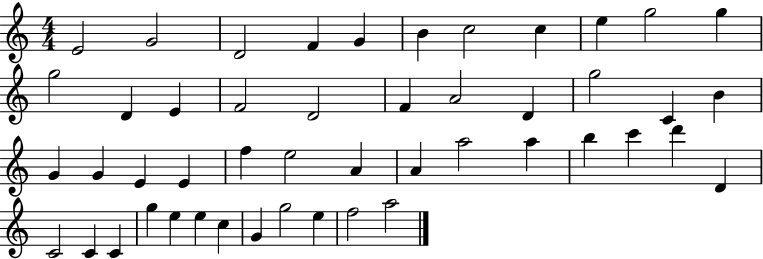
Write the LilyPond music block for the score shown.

{
  \clef treble
  \numericTimeSignature
  \time 4/4
  \key c \major
  e'2 g'2 | d'2 f'4 g'4 | b'4 c''2 c''4 | e''4 g''2 g''4 | \break g''2 d'4 e'4 | f'2 d'2 | f'4 a'2 d'4 | g''2 c'4 b'4 | \break g'4 g'4 e'4 e'4 | f''4 e''2 a'4 | a'4 a''2 a''4 | b''4 c'''4 d'''4 d'4 | \break c'2 c'4 c'4 | g''4 e''4 e''4 c''4 | g'4 g''2 e''4 | f''2 a''2 | \break \bar "|."
}